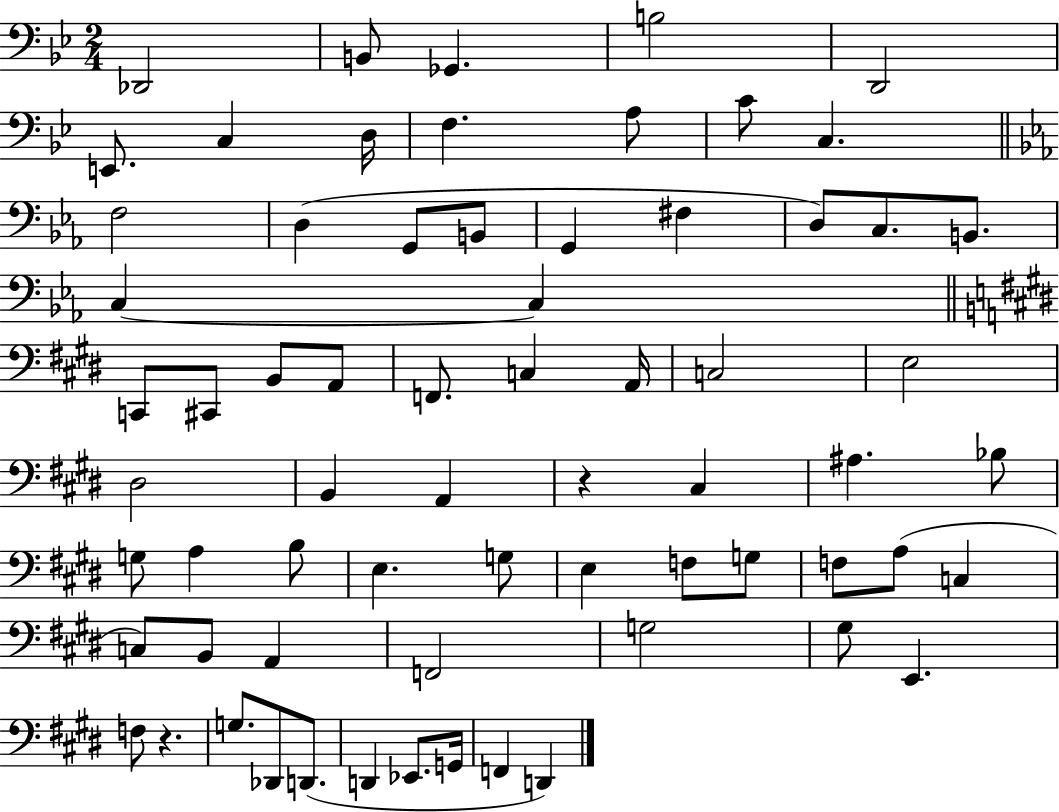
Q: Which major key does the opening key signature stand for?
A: Bb major